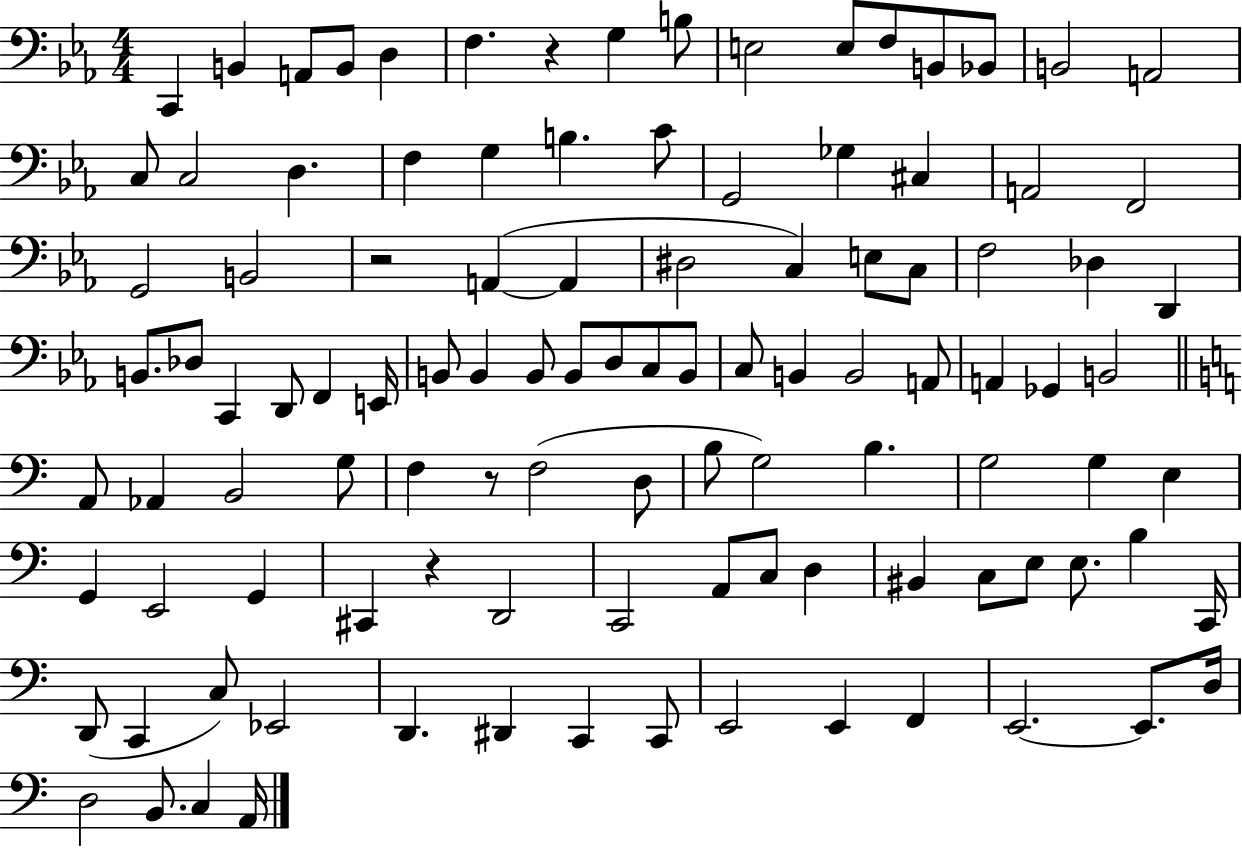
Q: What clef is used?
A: bass